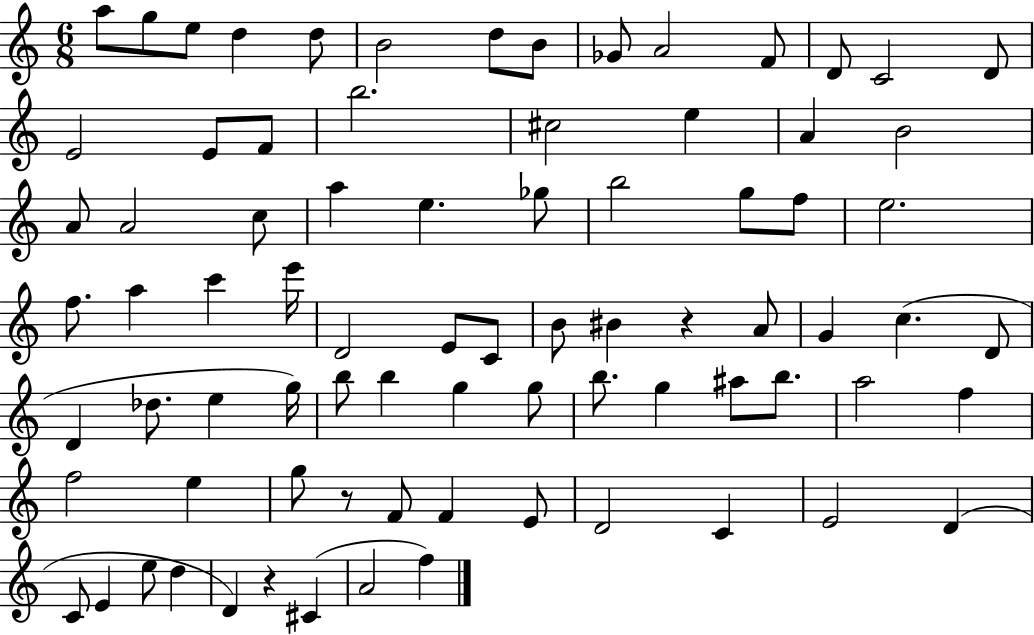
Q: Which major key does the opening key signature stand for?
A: C major